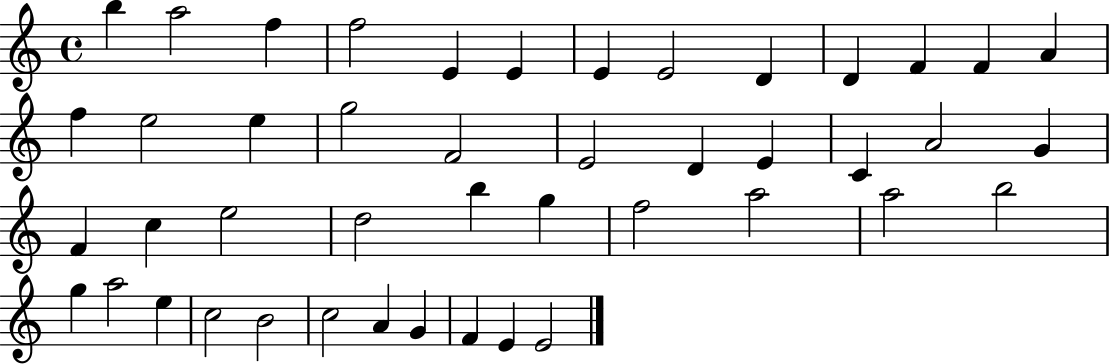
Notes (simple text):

B5/q A5/h F5/q F5/h E4/q E4/q E4/q E4/h D4/q D4/q F4/q F4/q A4/q F5/q E5/h E5/q G5/h F4/h E4/h D4/q E4/q C4/q A4/h G4/q F4/q C5/q E5/h D5/h B5/q G5/q F5/h A5/h A5/h B5/h G5/q A5/h E5/q C5/h B4/h C5/h A4/q G4/q F4/q E4/q E4/h